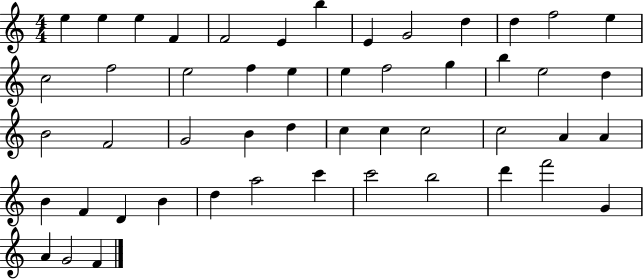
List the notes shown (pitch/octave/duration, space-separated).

E5/q E5/q E5/q F4/q F4/h E4/q B5/q E4/q G4/h D5/q D5/q F5/h E5/q C5/h F5/h E5/h F5/q E5/q E5/q F5/h G5/q B5/q E5/h D5/q B4/h F4/h G4/h B4/q D5/q C5/q C5/q C5/h C5/h A4/q A4/q B4/q F4/q D4/q B4/q D5/q A5/h C6/q C6/h B5/h D6/q F6/h G4/q A4/q G4/h F4/q